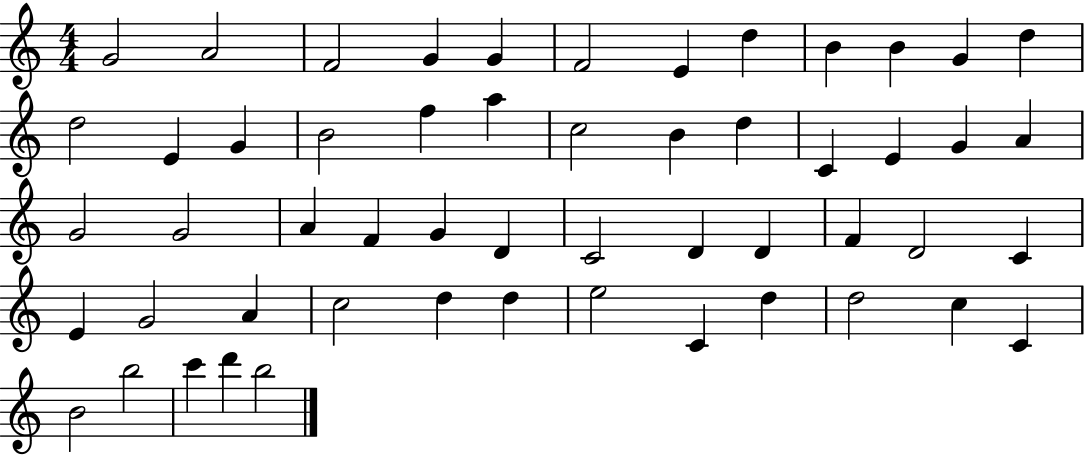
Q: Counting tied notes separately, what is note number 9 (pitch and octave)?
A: B4